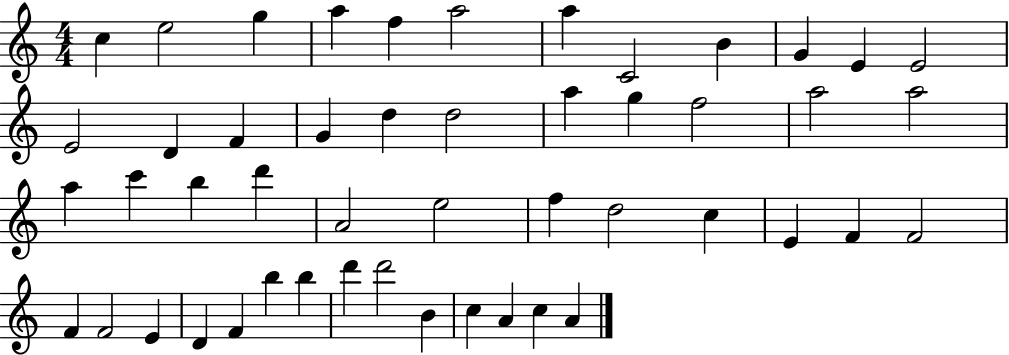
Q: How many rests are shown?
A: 0